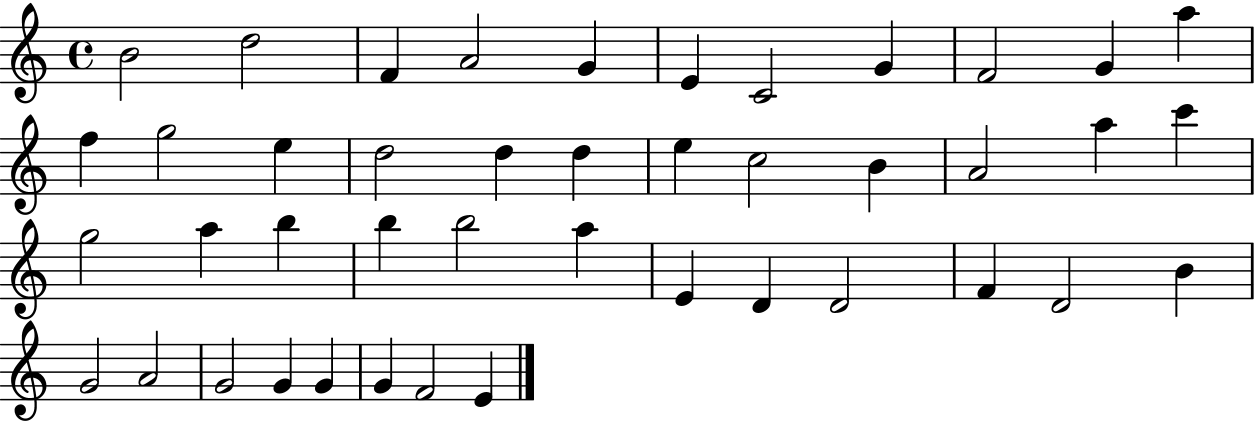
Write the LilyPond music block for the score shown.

{
  \clef treble
  \time 4/4
  \defaultTimeSignature
  \key c \major
  b'2 d''2 | f'4 a'2 g'4 | e'4 c'2 g'4 | f'2 g'4 a''4 | \break f''4 g''2 e''4 | d''2 d''4 d''4 | e''4 c''2 b'4 | a'2 a''4 c'''4 | \break g''2 a''4 b''4 | b''4 b''2 a''4 | e'4 d'4 d'2 | f'4 d'2 b'4 | \break g'2 a'2 | g'2 g'4 g'4 | g'4 f'2 e'4 | \bar "|."
}